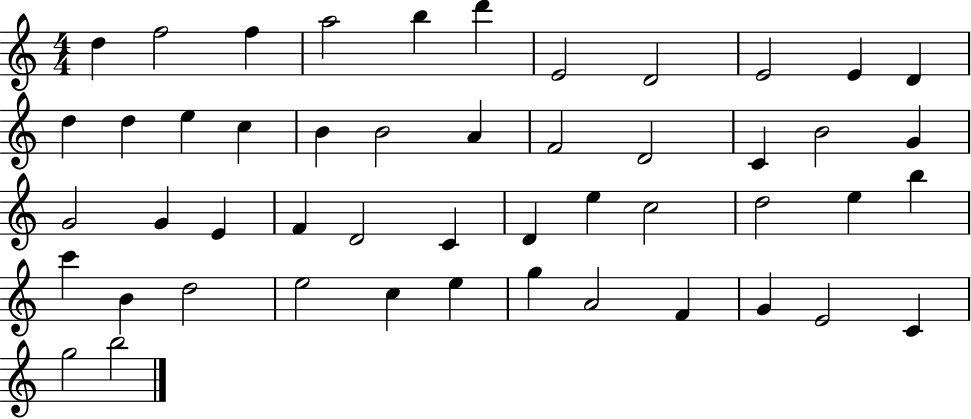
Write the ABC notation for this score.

X:1
T:
M:4/4
L:1/8
K:C
d2 f4 f2 | a4 b2 d'2 | E4 D4 | E4 E2 D2 |
d2 d2 e2 c2 | B2 B4 A2 | F4 D4 | C2 B4 G2 |
G4 G2 E2 | F2 D4 C2 | D2 e2 c4 | d4 e2 b2 |
c'2 B2 d4 | e4 c2 e2 | g2 A4 F2 | G2 E4 C2 |
g4 b4 |]